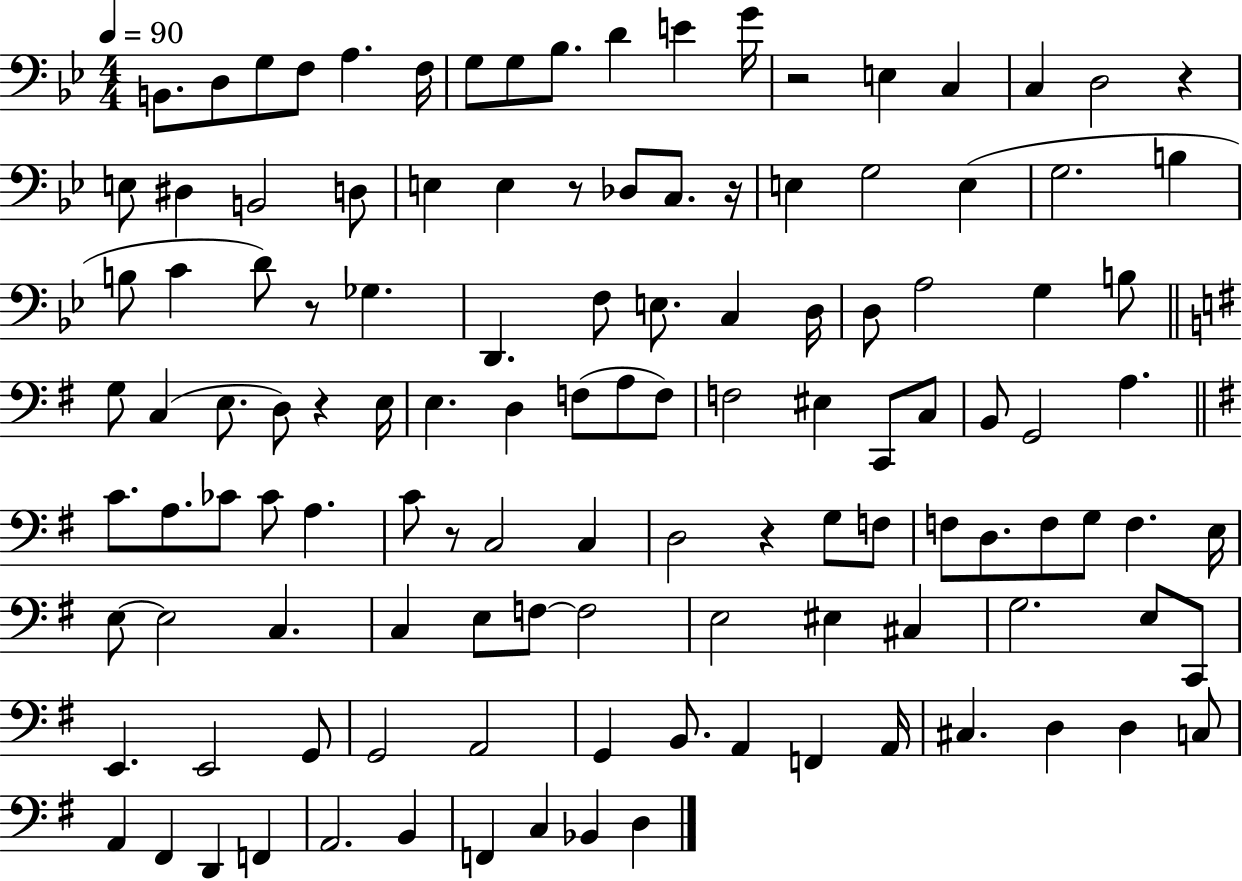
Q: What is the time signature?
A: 4/4